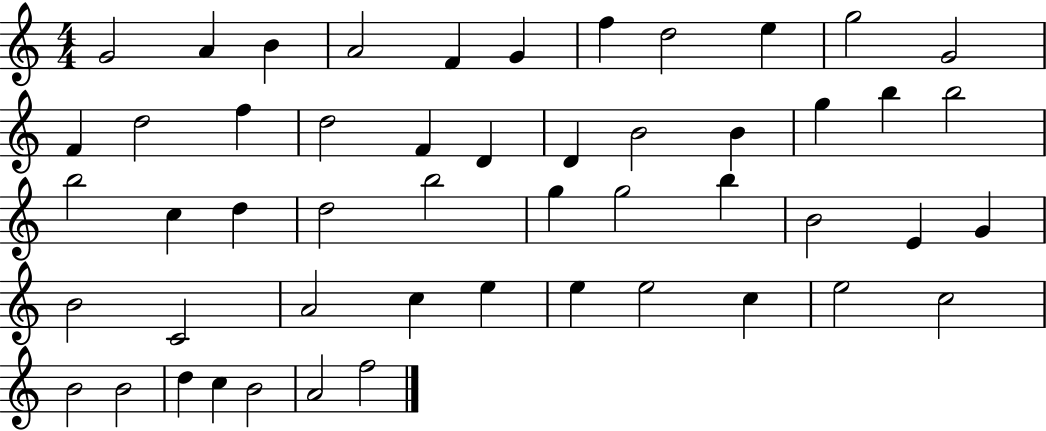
{
  \clef treble
  \numericTimeSignature
  \time 4/4
  \key c \major
  g'2 a'4 b'4 | a'2 f'4 g'4 | f''4 d''2 e''4 | g''2 g'2 | \break f'4 d''2 f''4 | d''2 f'4 d'4 | d'4 b'2 b'4 | g''4 b''4 b''2 | \break b''2 c''4 d''4 | d''2 b''2 | g''4 g''2 b''4 | b'2 e'4 g'4 | \break b'2 c'2 | a'2 c''4 e''4 | e''4 e''2 c''4 | e''2 c''2 | \break b'2 b'2 | d''4 c''4 b'2 | a'2 f''2 | \bar "|."
}